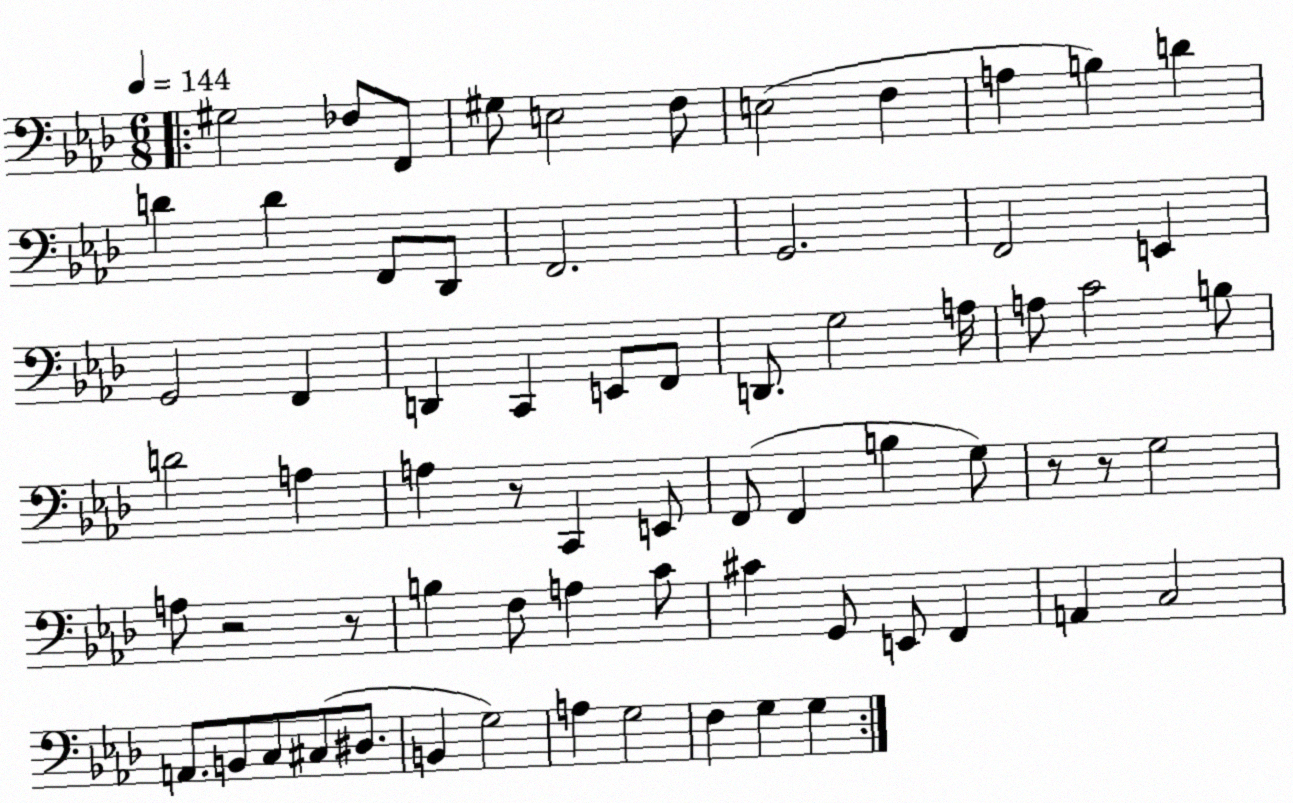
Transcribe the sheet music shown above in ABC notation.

X:1
T:
M:6/8
L:1/8
Q:1/4=144
K:Ab clef=bass
|: ^G,4 _F, =F,, | ^G, =E,4 F, | (=E,4 F,2 | =A,2 =B,2) =D2 |
=D2 =D2 F,, _D,, | F,,6 | G,,6 | F,,4 =E,,2 |
G,,4 F,,2 | =D,,2 C,,2 =E,, F,, | =D,,3/2 G,4 =A,/2 | =A, C4 =B, |
=D4 =A,2 | =A,2 z C,,2 =E,, | (F,, F,,2 =B,2 G,) | z z G,4 |
=A, z4 z | =B,2 F, =A,2 C | ^C2 G,, =E,, F,,2 | =A,,2 C,4 |
=A,,3/2 =B,, C, (^C, ^D,3/2 | =B,,2 G,4) | =A,2 G,4 | F,2 G,2 G,2 :|